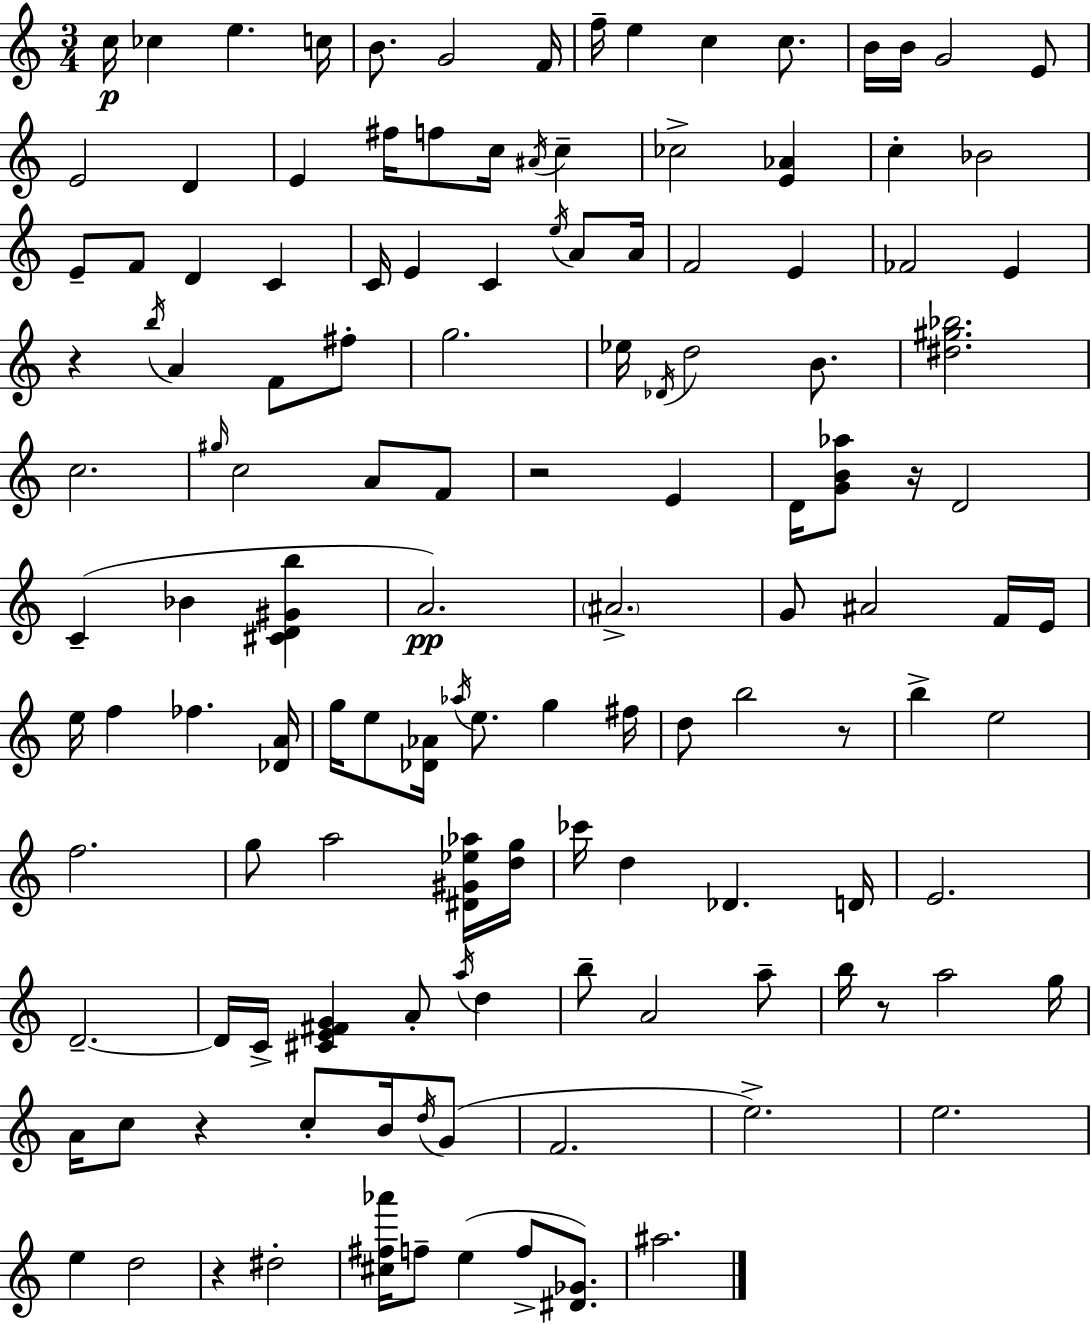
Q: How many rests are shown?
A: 7